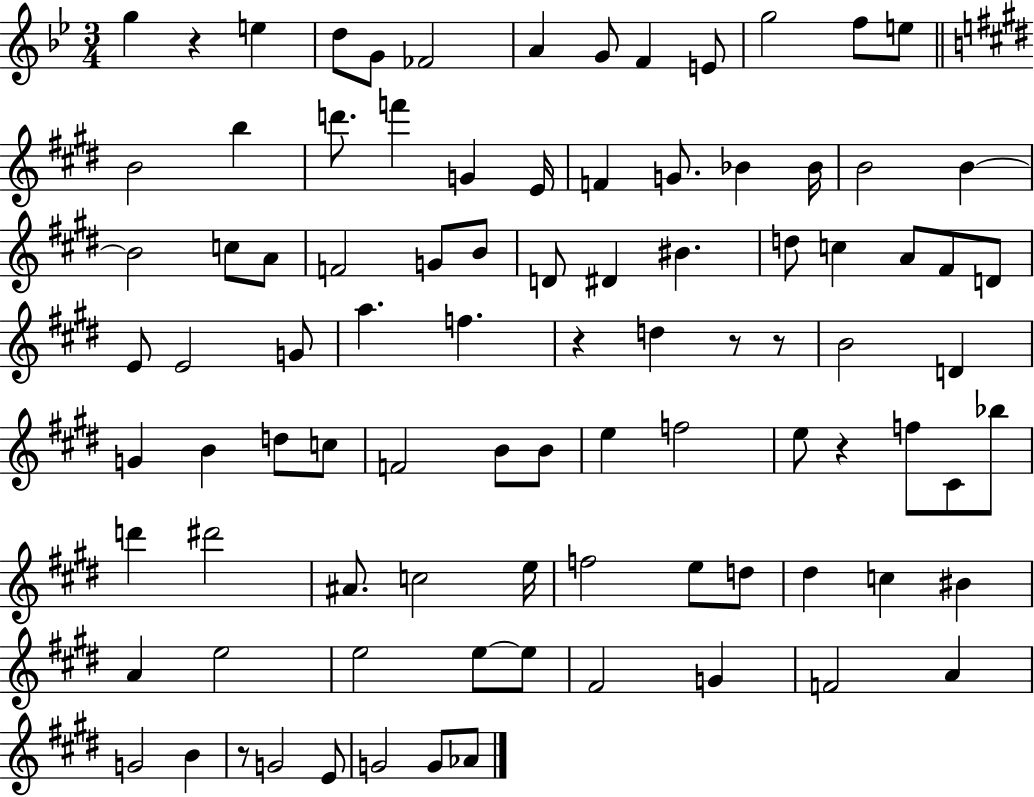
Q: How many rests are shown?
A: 6